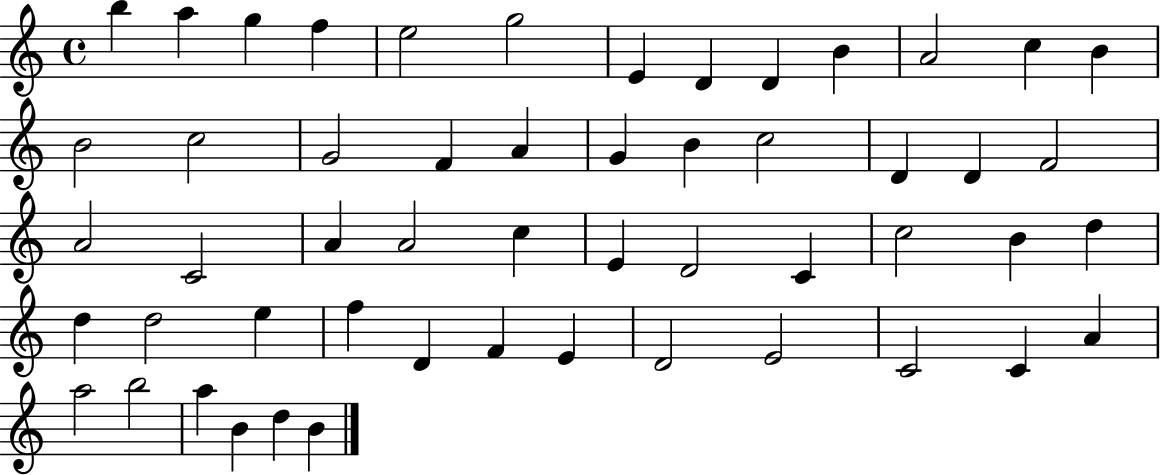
B5/q A5/q G5/q F5/q E5/h G5/h E4/q D4/q D4/q B4/q A4/h C5/q B4/q B4/h C5/h G4/h F4/q A4/q G4/q B4/q C5/h D4/q D4/q F4/h A4/h C4/h A4/q A4/h C5/q E4/q D4/h C4/q C5/h B4/q D5/q D5/q D5/h E5/q F5/q D4/q F4/q E4/q D4/h E4/h C4/h C4/q A4/q A5/h B5/h A5/q B4/q D5/q B4/q